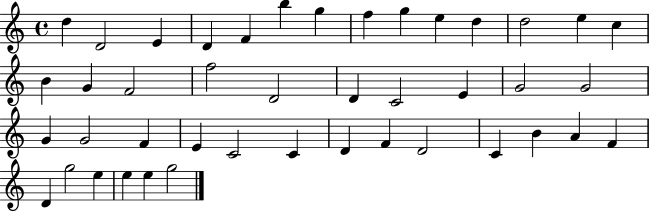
{
  \clef treble
  \time 4/4
  \defaultTimeSignature
  \key c \major
  d''4 d'2 e'4 | d'4 f'4 b''4 g''4 | f''4 g''4 e''4 d''4 | d''2 e''4 c''4 | \break b'4 g'4 f'2 | f''2 d'2 | d'4 c'2 e'4 | g'2 g'2 | \break g'4 g'2 f'4 | e'4 c'2 c'4 | d'4 f'4 d'2 | c'4 b'4 a'4 f'4 | \break d'4 g''2 e''4 | e''4 e''4 g''2 | \bar "|."
}